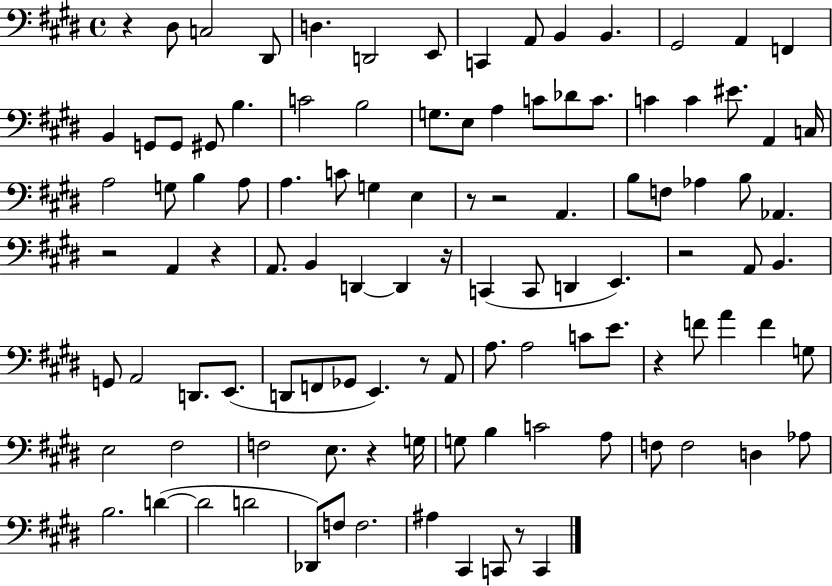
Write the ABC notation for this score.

X:1
T:
M:C
L:1/8
K:E clef=bass
z2 D, =C,4 D,, | =D,3 =D,,4 E,, | =C,,2 A,, B,,2 B,,3 | G,,4 A,,2 =F,,2 |
B,,2 =G,, =G,, ^G,, B,3 | =C4 B,4 | =G,3/2 E, A,2 =C _D =C3/2 | =C2 =C2 ^E3/2 A,,2 =C,/2 |
A,4 =G, B,2 A, | A,3 =C =G,2 E,2 | z z4 A,,3 | B, =F, _A,2 B, _A,,3 |
z4 A,,2 z2 | A,,3/2 B,,2 =D,,2- =D,,2 z/2 | (=C,,2 =C,, =D,,2 E,,3) | z4 A,, B,,3 |
=G,, A,,4 =D,,3/2 (E,,3/2 | =D,, =F,, _G,, E,,3) z A,, | A,3/2 A,4 =C E3/2 | z2 =F A2 =F2 =G, |
E,4 F,4 | =F,4 E,3/2 z2 =G,/2 | =G, B,2 =C4 A, | =F, =F,4 =D,2 _A, |
B,6 (=D2- | =D4 =D4 | _D,,) =F, =F,6 | ^A,2 C,,2 =C,, z =C,,2 |]